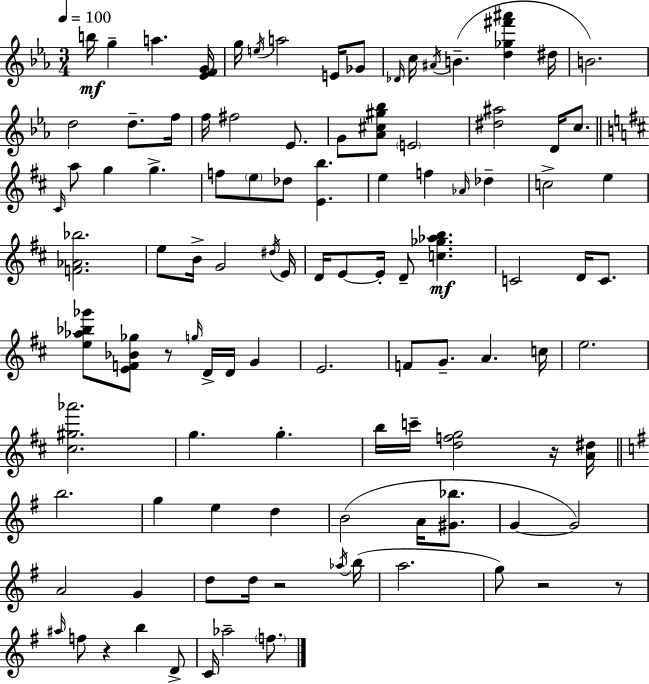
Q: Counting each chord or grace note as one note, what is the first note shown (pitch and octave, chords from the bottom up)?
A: B5